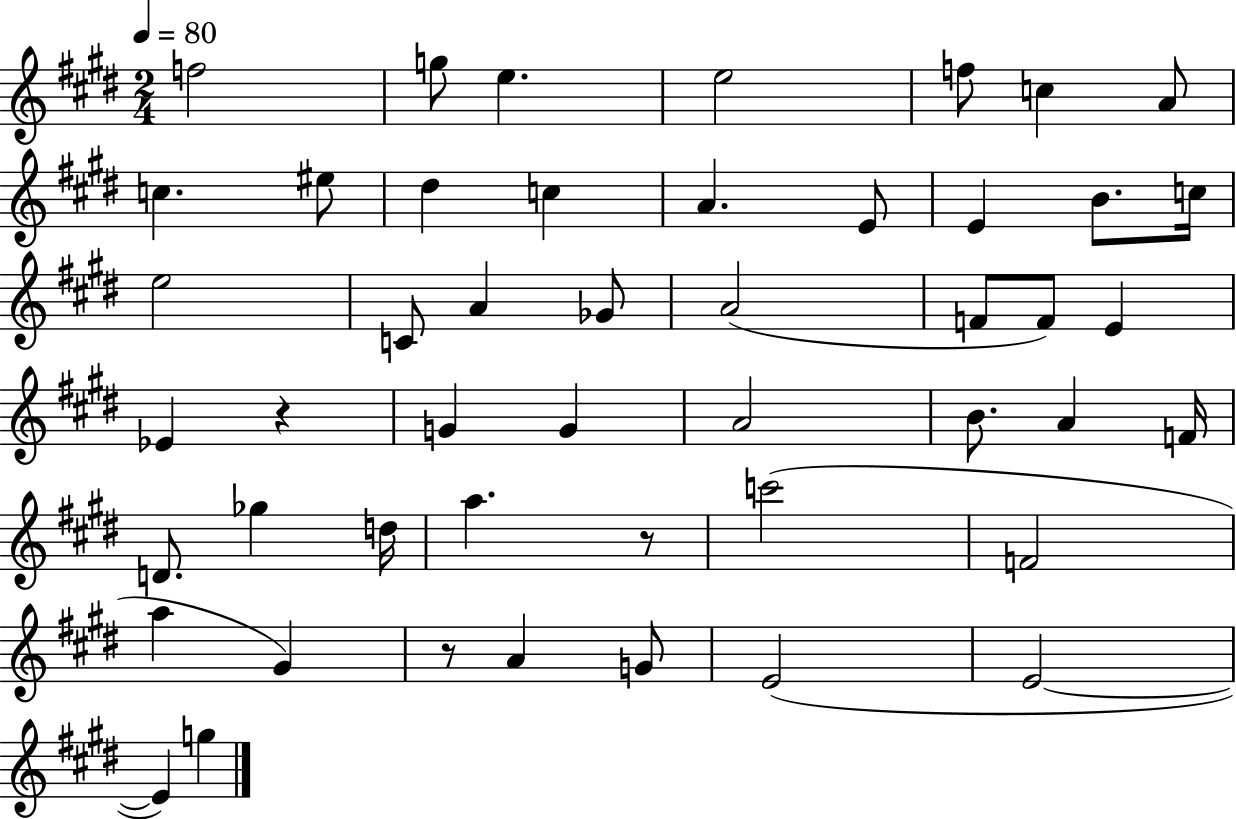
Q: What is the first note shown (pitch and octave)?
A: F5